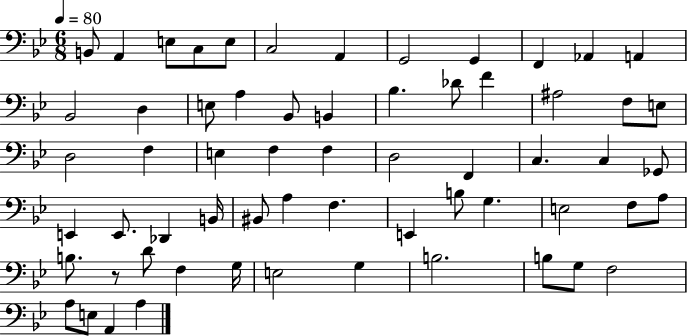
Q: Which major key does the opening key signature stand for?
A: Bb major